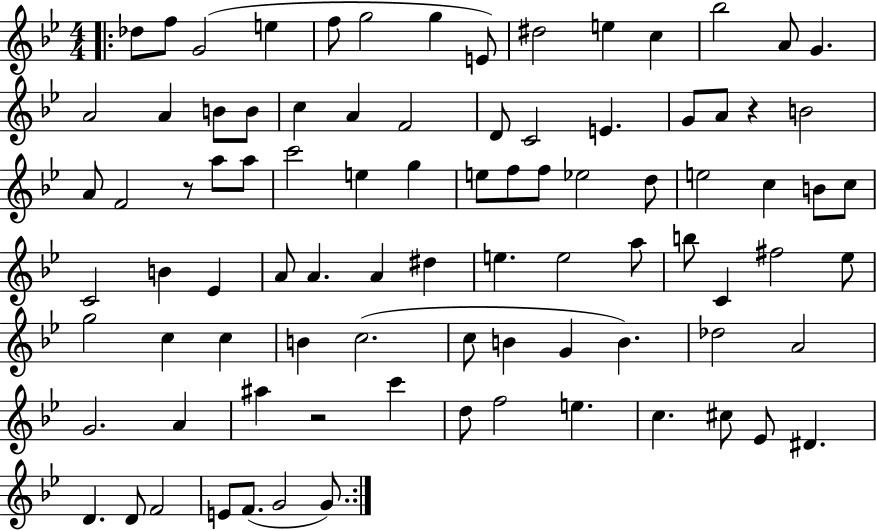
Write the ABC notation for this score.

X:1
T:
M:4/4
L:1/8
K:Bb
|: _d f (G4 =e2 | f g4 g2 =E) | ^d4 =e2 c2 | b4 A G3 |
A4 A2 =B =B | c2 A2 F4 | D C4 =E3 | G A z2 =B4 |
A F4 z a a | c'4 =e2 g2 | =e f f _e4 d | =e4 c2 =B c |
C4 =B2 E2 | A A3 A2 ^d2 | =e3 =e4 a | =b C2 ^f4 e |
g4 c2 c2 | =B2 (c6 | c =B2 G2 =B3) | _d4 A4 |
G6 A2 | ^a2 z4 c'2 | d f4 =e3 | c3 ^c E ^D3 |
D3 D F4 | =E (F3/2 G4 G3/2) :|